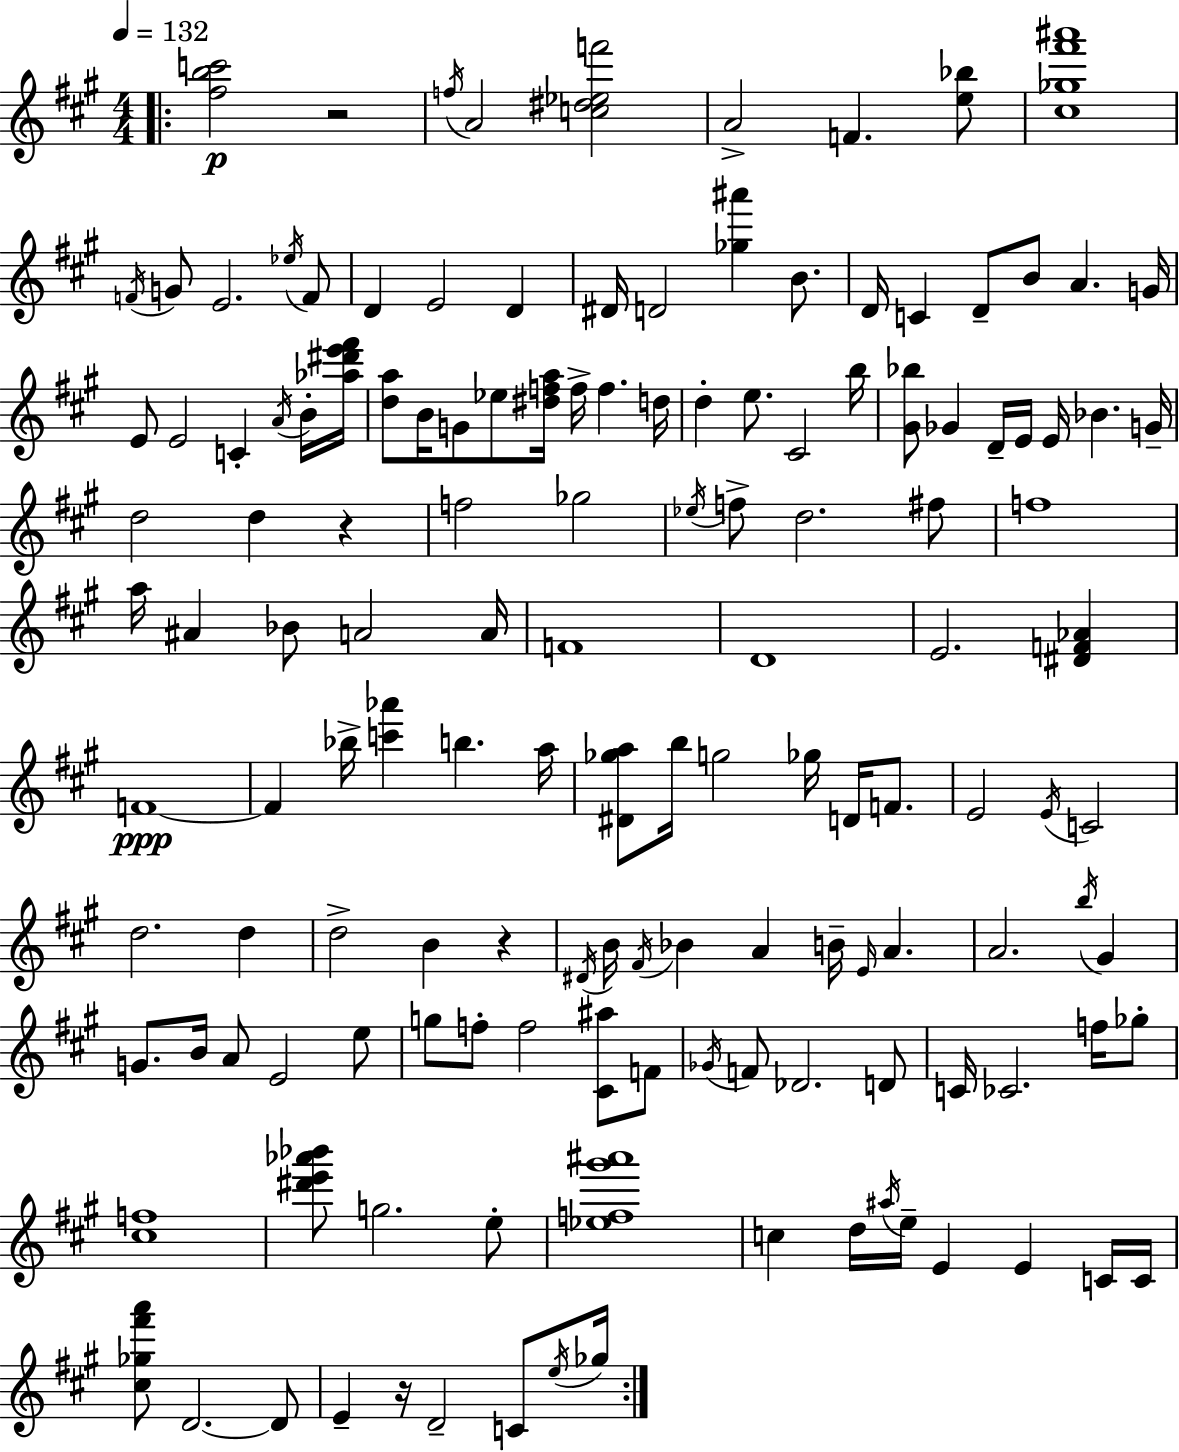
{
  \clef treble
  \numericTimeSignature
  \time 4/4
  \key a \major
  \tempo 4 = 132
  \repeat volta 2 { \bar ".|:" <fis'' b'' c'''>2\p r2 | \acciaccatura { f''16 } a'2 <c'' dis'' ees'' f'''>2 | a'2-> f'4. <e'' bes''>8 | <cis'' ges'' fis''' ais'''>1 | \break \acciaccatura { f'16 } g'8 e'2. \acciaccatura { ees''16 } f'8 | d'4 e'2 d'4 | dis'16 d'2 <ges'' ais'''>4 b'8. | d'16 c'4 d'8-- b'8 a'4. g'16 | \break e'8 e'2 c'4-. \acciaccatura { a'16 } b'16-. <aes'' dis''' e''' fis'''>16 | <d'' a''>8 b'16 g'8 ees''8 <dis'' f'' a''>16 f''16-> f''4. d''16 | d''4-. e''8. cis'2 b''16 | <gis' bes''>8 ges'4 d'16-- e'16 e'16 bes'4. g'16-- | \break d''2 d''4 r4 | f''2 ges''2 | \acciaccatura { ees''16 } f''8-> d''2. fis''8 | f''1 | \break a''16 ais'4 bes'8 a'2 a'16 | f'1 | d'1 | e'2. <dis' f' aes'>4 | \break f'1~\ppp | f'4 bes''16-> <c''' aes'''>4 b''4. a''16 | <dis' ges'' a''>8 b''16 g''2 ges''16 d'16 f'8. | e'2 \acciaccatura { e'16 } c'2 | \break d''2. d''4 | d''2-> b'4 r4 | \acciaccatura { dis'16 } b'16 \acciaccatura { fis'16 } bes'4 a'4 b'16-- \grace { e'16 } a'4. | a'2. \acciaccatura { b''16 } gis'4 | \break g'8. b'16 a'8 e'2 e''8 | g''8 f''8-. f''2 <cis' ais''>8 f'8 | \acciaccatura { ges'16 } f'8 des'2. d'8 | c'16 ces'2. f''16 ges''8-. | \break <cis'' f''>1 | <dis''' e''' aes''' bes'''>8 g''2. e''8-. | <ees'' f'' gis''' ais'''>1 | c''4 d''16 \acciaccatura { ais''16 } e''16-- e'4 e'4 c'16 c'16 | \break <cis'' ges'' fis''' a'''>8 d'2.~ d'8 | e'4-- r16 d'2-- c'8 \acciaccatura { e''16 } ges''16 | }
}